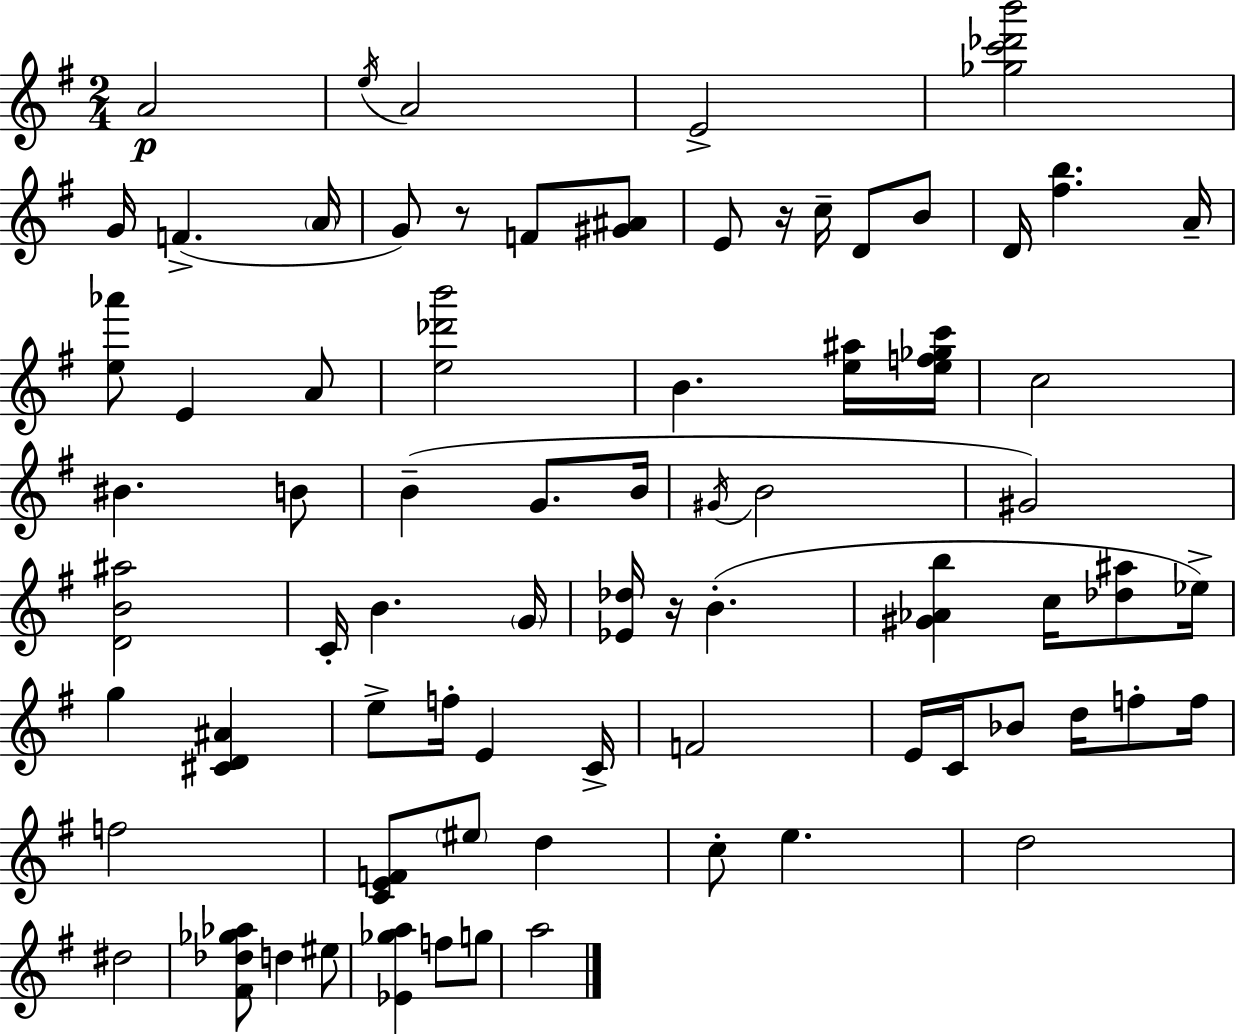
{
  \clef treble
  \numericTimeSignature
  \time 2/4
  \key e \minor
  a'2\p | \acciaccatura { e''16 } a'2 | e'2-> | <ges'' c''' des''' b'''>2 | \break g'16 f'4.->( \parenthesize a'16 | g'8) r8 f'8 <gis' ais'>8 | e'8 r16 c''16-- d'8 b'8 | d'16 <fis'' b''>4. a'16-- | \break <e'' aes'''>8 e'4 a'8 | <e'' des''' b'''>2 | b'4. <e'' ais''>16 <e'' f'' ges'' c'''>16 | c''2 | \break bis'4. b'8 | b'4--( g'8. b'16 | \acciaccatura { gis'16 } b'2 | gis'2) | \break <d' b' ais''>2 | c'16-. b'4. \parenthesize g'16 | <ees' des''>16 r16 b'4.-.( | <gis' aes' b''>4 c''16 <des'' ais''>8 ees''16->) | \break g''4 <cis' d' ais'>4 | e''8-> f''16-. e'4 c'16-> | f'2 | e'16 c'16 bes'8 d''16 f''8-. f''16 | \break f''2 | <c' e' f'>8 \parenthesize eis''8 d''4 | c''8-. e''4. | d''2 | \break dis''2 | <fis' des'' ges'' aes''>8 d''4 eis''8 | <ees' ges'' a''>4 f''8 g''8 | a''2 | \break \bar "|."
}